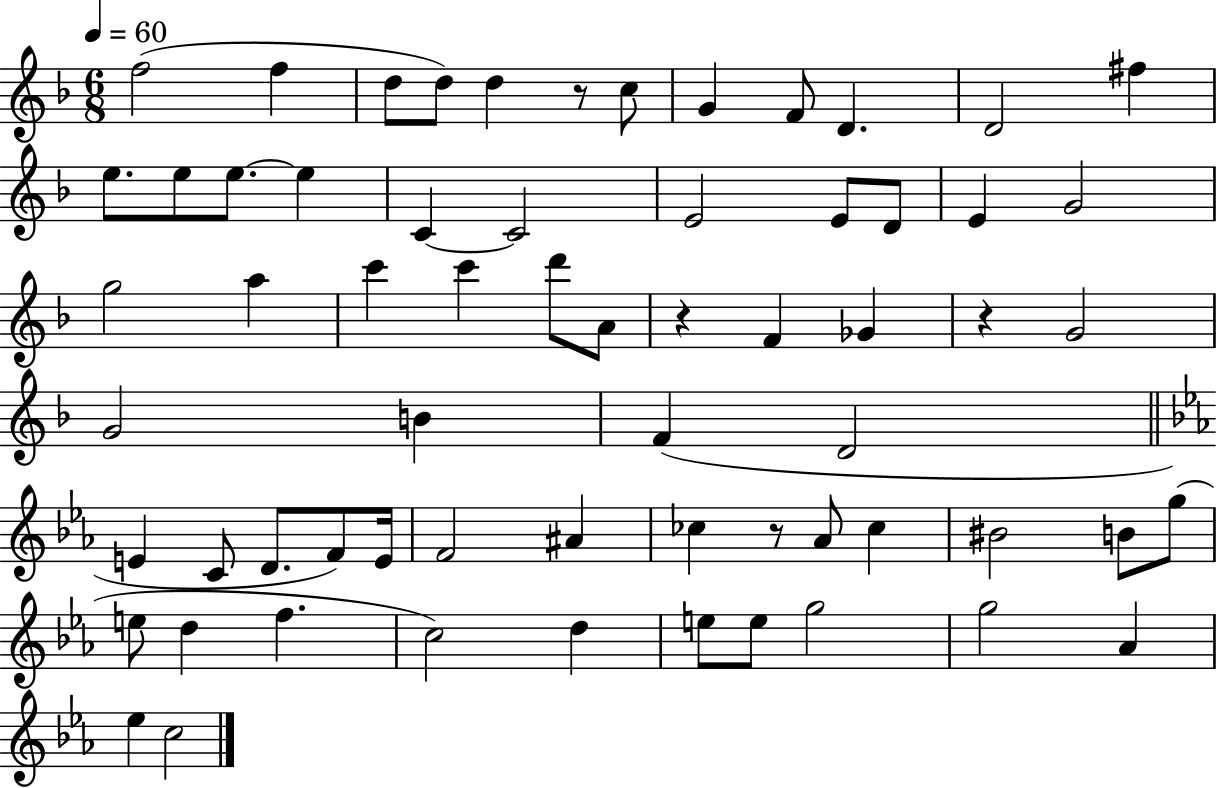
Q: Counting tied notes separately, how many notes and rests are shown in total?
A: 64